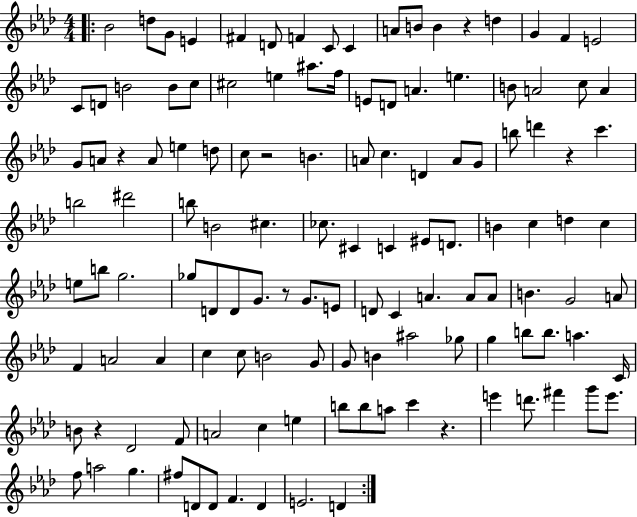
X:1
T:
M:4/4
L:1/8
K:Ab
|: B4 =d G =E2 | ^F2 =D =F2 C C2 | =A =B =B2 z2 =d2 | G2 F2 =E4 |
C =D =B4 =B c | ^c4 =e2 ^a3/2 f/2 | =E =D =A3 =e3 | =B =A4 c =A2 |
G =A z2 =A =e2 =d | c z4 =B3 | =A c3 =D2 =A G | =b =d'2 z2 c'3 |
=b4 ^d'4 | =b =B4 ^c3 | _c3/2 ^C2 =C2 ^E =D3/2 | =B2 c2 =d2 c2 |
=e =b g6 | _g =D =D =G3/2 z =G3/2 =E | =D C2 =A3 =A =A | =B3 G4 =A |
F2 =A4 =A2 | c2 c =B4 G | G =B2 ^a4 _g | g2 =b =b3/2 =a3 C/2 |
=B z2 D4 F | =A4 c2 =e2 | =b =b =a c'2 z3 | =e'2 =d'3/2 ^f'2 g' =e'3/2 |
f =a4 g3 | ^f =D =D =F3 =D2 | =E6 =D2 :|